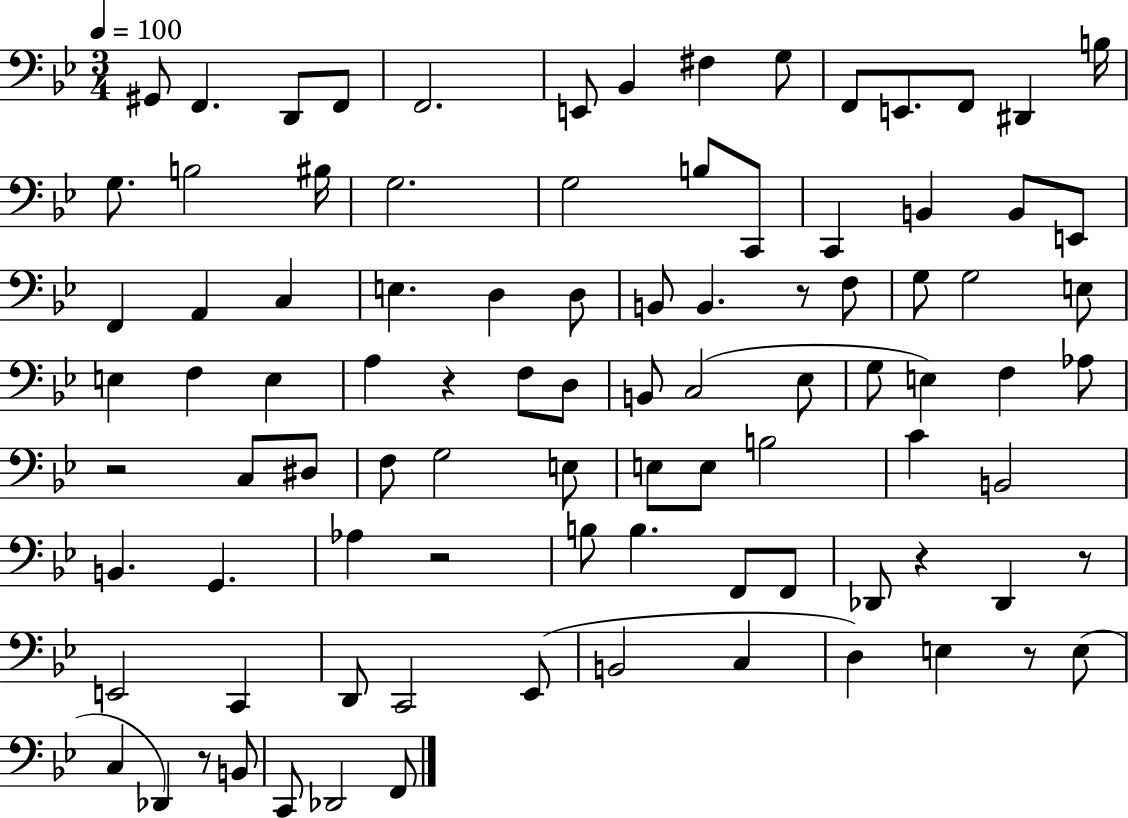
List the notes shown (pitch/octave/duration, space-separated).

G#2/e F2/q. D2/e F2/e F2/h. E2/e Bb2/q F#3/q G3/e F2/e E2/e. F2/e D#2/q B3/s G3/e. B3/h B#3/s G3/h. G3/h B3/e C2/e C2/q B2/q B2/e E2/e F2/q A2/q C3/q E3/q. D3/q D3/e B2/e B2/q. R/e F3/e G3/e G3/h E3/e E3/q F3/q E3/q A3/q R/q F3/e D3/e B2/e C3/h Eb3/e G3/e E3/q F3/q Ab3/e R/h C3/e D#3/e F3/e G3/h E3/e E3/e E3/e B3/h C4/q B2/h B2/q. G2/q. Ab3/q R/h B3/e B3/q. F2/e F2/e Db2/e R/q Db2/q R/e E2/h C2/q D2/e C2/h Eb2/e B2/h C3/q D3/q E3/q R/e E3/e C3/q Db2/q R/e B2/e C2/e Db2/h F2/e